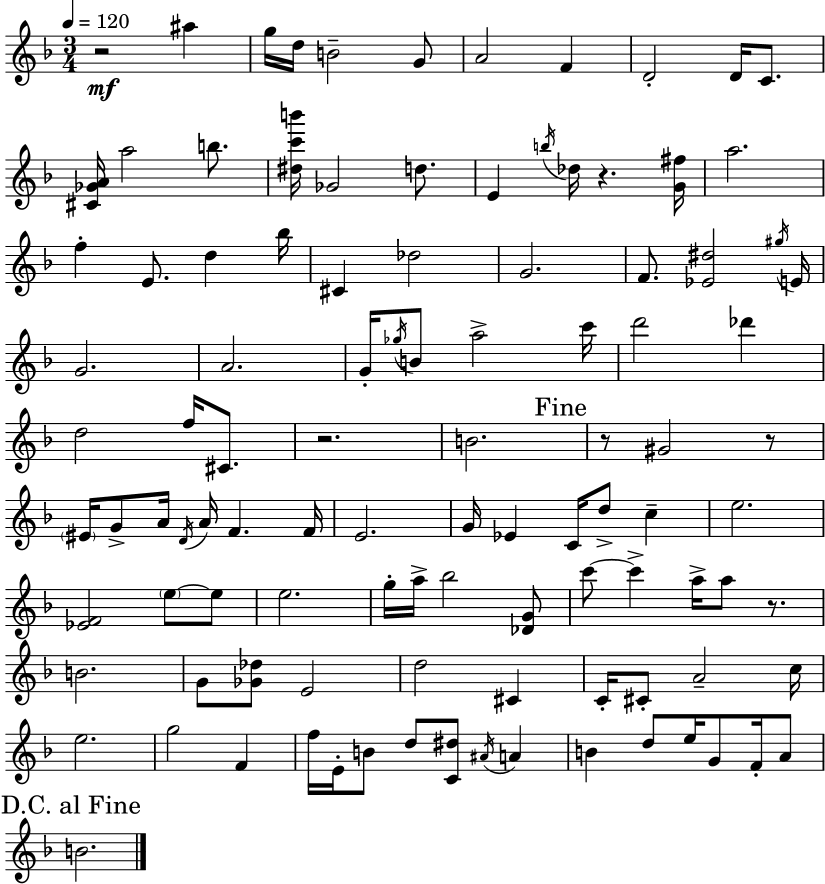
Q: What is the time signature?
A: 3/4